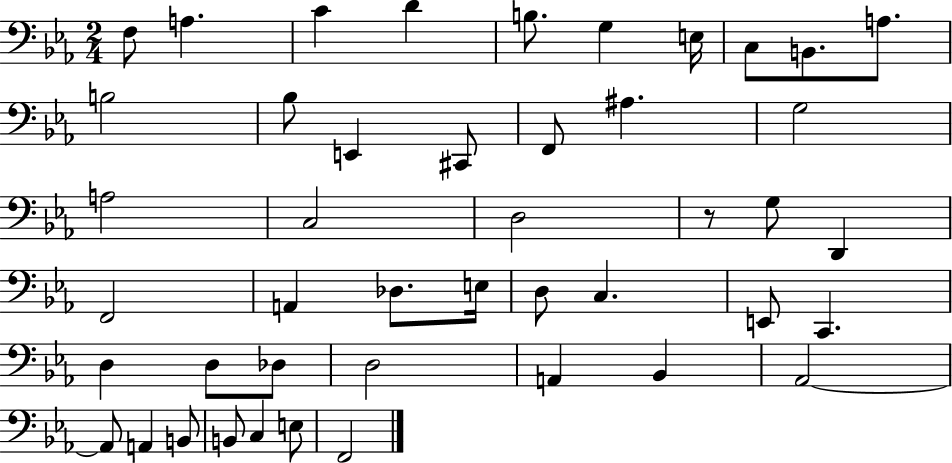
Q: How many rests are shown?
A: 1